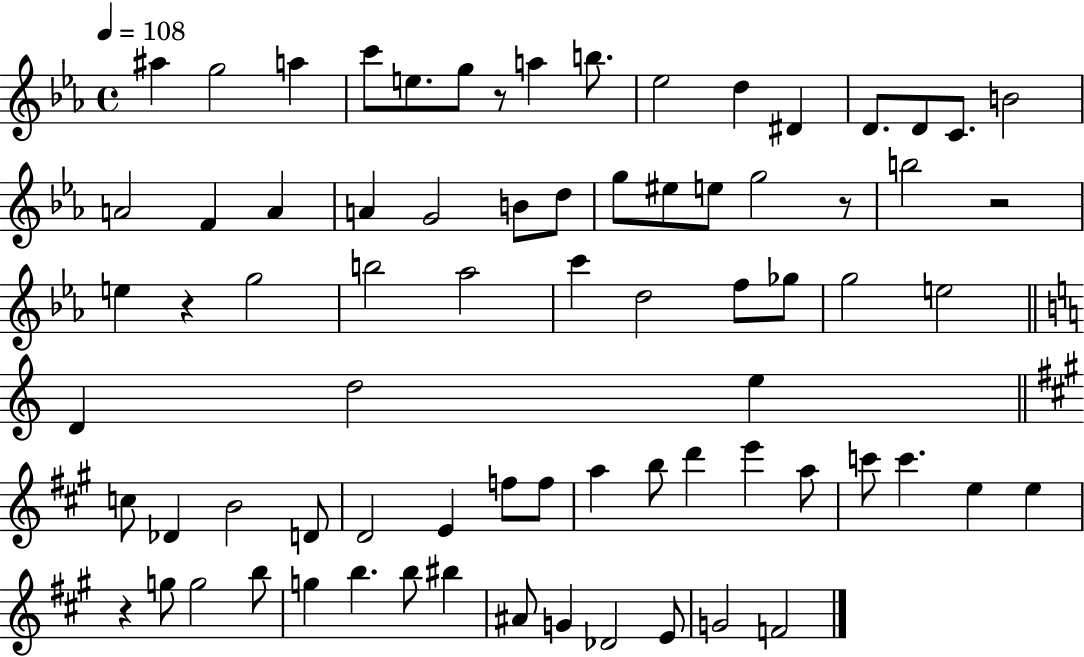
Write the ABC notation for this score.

X:1
T:
M:C
L:1/8
Q:1/4=108
K:Eb
^a2 g4 =a2 | c' =e3/2 g z =a2 =b3/2 | e4 d2 ^D2 | D3/2 D C3/2 =B4 |
=A4 F2 =A2 | =A2 G4 =B d | g ^e =e g4 z | =b4 z4 |
=e2 z2 g4 | =b4 a4 | c'2 d4 f _g | g4 =e4 ||
K:C
D2 d4 e2 ||
K:A
=c _D2 B4 =D | D4 E2 =f =f | a2 b d'2 e'2 a | =c' =c'3 e2 e2 |
z2 =g =g4 b | =g2 b3 b ^b2 | ^A =G2 _D4 E | =G4 =F4 |]